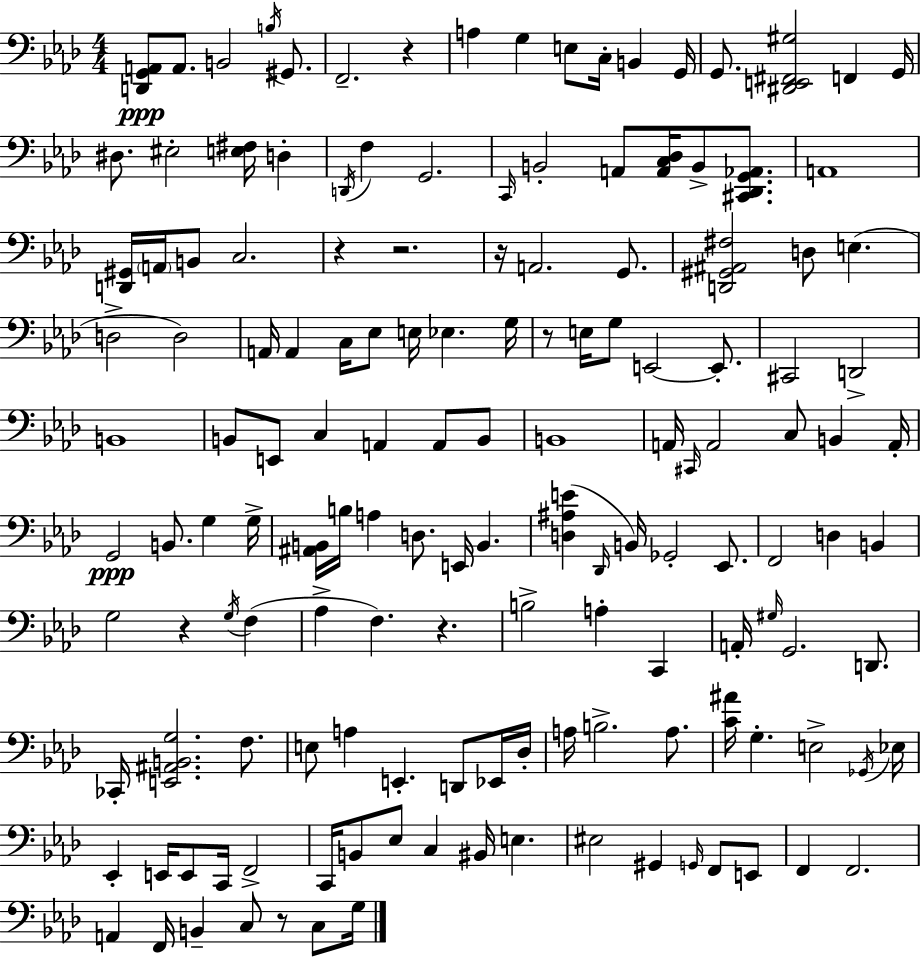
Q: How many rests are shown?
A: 8